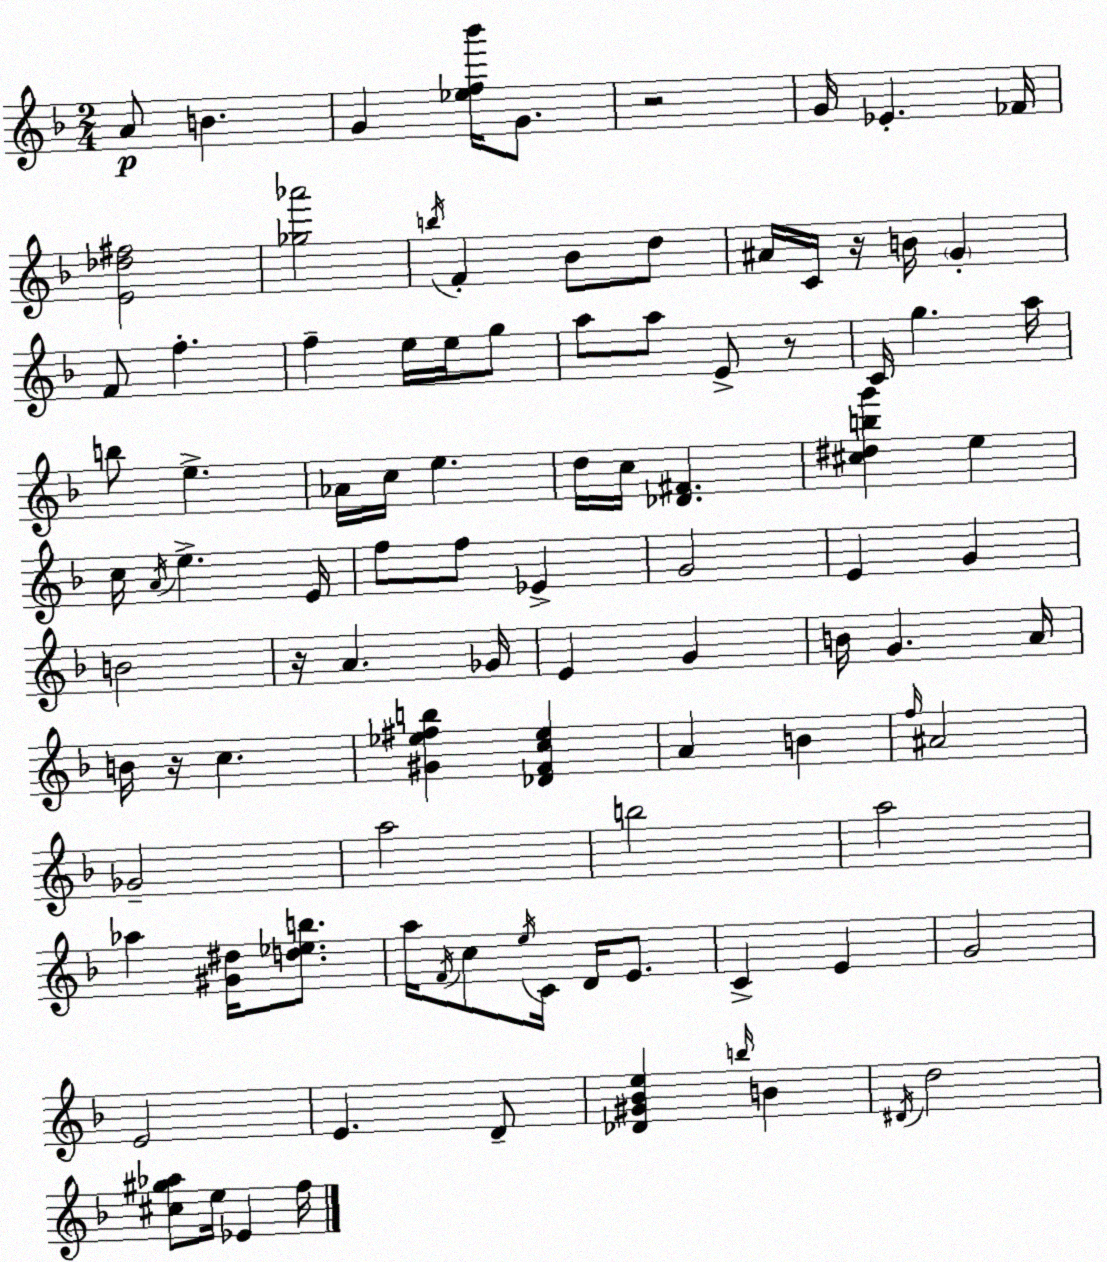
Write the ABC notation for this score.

X:1
T:
M:2/4
L:1/8
K:F
!p!A =B3 | G2 [_efb']/2 G3/2 | z4 | G/2 ._E3 _F/2 |
[E_d^f]4 | [_g_a']4 | {/=b/2} .F2 _B d | ^A/2 C/2 z/2 =B/2 .G2 |
F .f3 | !tenuto!f2 e/2 e/2 g | a a !accent!E z | C/2 g3 a/2 |
=b !accent!e3 | _A/2 c/2 e3 | d/2 c/2 [_D^F]3 | [^c^d=bg']2 e2 |
c/2 {/A/2} !accent!e3 E/2 | f f !accent!_E2 | G4 | E2 G2 |
=B4 | z/2 A3 _G/2 | E2 G2 | =B/2 G3 A/2 |
=B/2 z/2 c3 | [^G_e^f=b]2 [_D=Fc_e]2 | A2 =B2 | {f/2} ^A4 |
!tenuto!_G4 | a4 | =b4 | a4 |
_a2 [^G^d]/2 [=d_e=b]3/2 | a/2 {/F/2} c {/e/2} C/2 D/2 E3/2 | !accent!C2 E2 | G4 |
E4 | E3 !tenuto!D | [_D^GBe]2 {=b/2} =B2 | {/^D/2} =d4 |
[^c^g_a] e/2 _E2 f/2 |]